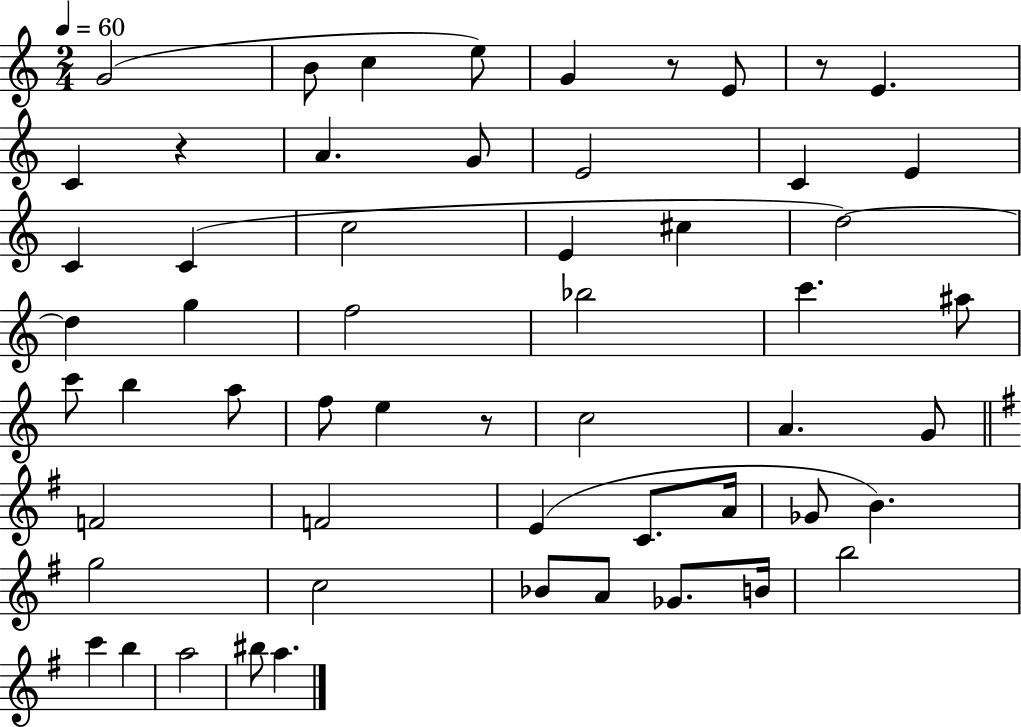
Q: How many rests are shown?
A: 4